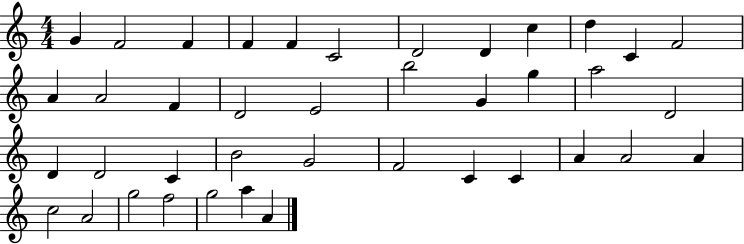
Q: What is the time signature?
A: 4/4